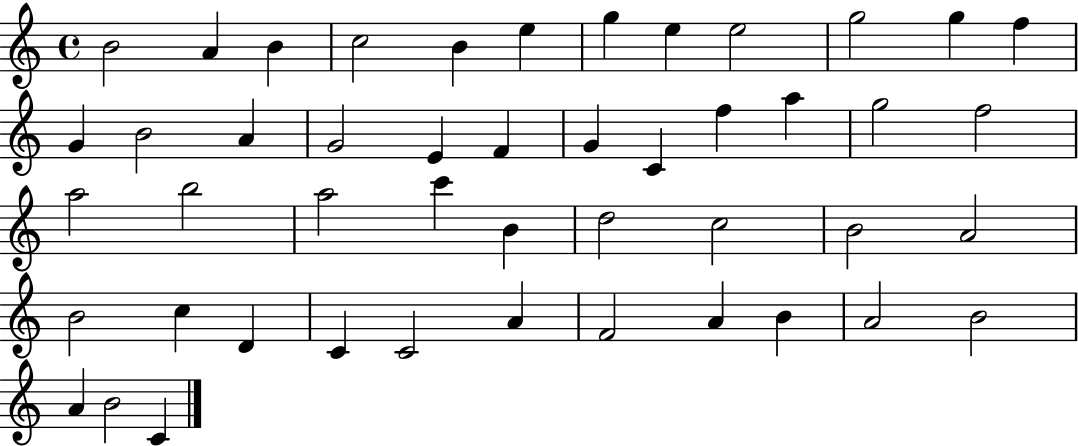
{
  \clef treble
  \time 4/4
  \defaultTimeSignature
  \key c \major
  b'2 a'4 b'4 | c''2 b'4 e''4 | g''4 e''4 e''2 | g''2 g''4 f''4 | \break g'4 b'2 a'4 | g'2 e'4 f'4 | g'4 c'4 f''4 a''4 | g''2 f''2 | \break a''2 b''2 | a''2 c'''4 b'4 | d''2 c''2 | b'2 a'2 | \break b'2 c''4 d'4 | c'4 c'2 a'4 | f'2 a'4 b'4 | a'2 b'2 | \break a'4 b'2 c'4 | \bar "|."
}